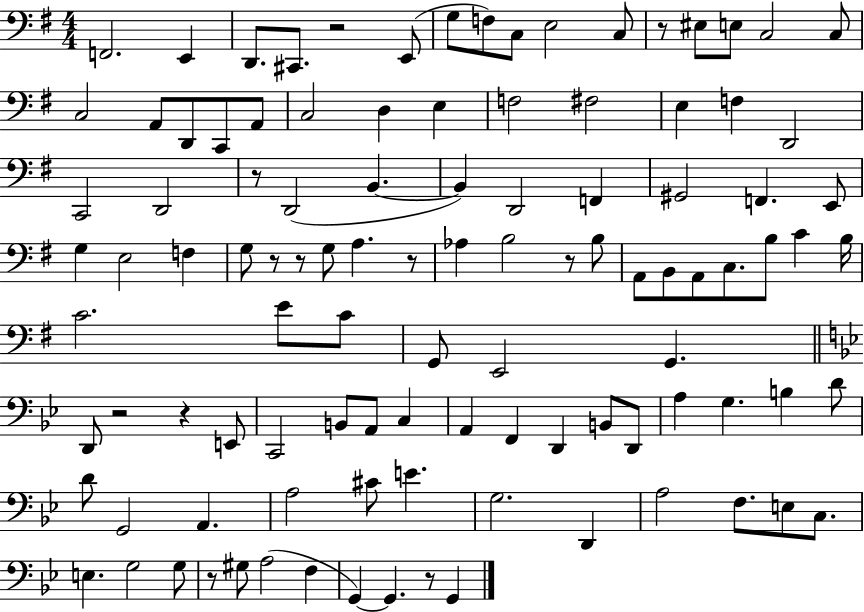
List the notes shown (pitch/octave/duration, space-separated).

F2/h. E2/q D2/e. C#2/e. R/h E2/e G3/e F3/e C3/e E3/h C3/e R/e E#3/e E3/e C3/h C3/e C3/h A2/e D2/e C2/e A2/e C3/h D3/q E3/q F3/h F#3/h E3/q F3/q D2/h C2/h D2/h R/e D2/h B2/q. B2/q D2/h F2/q G#2/h F2/q. E2/e G3/q E3/h F3/q G3/e R/e R/e G3/e A3/q. R/e Ab3/q B3/h R/e B3/e A2/e B2/e A2/e C3/e. B3/e C4/q B3/s C4/h. E4/e C4/e G2/e E2/h G2/q. D2/e R/h R/q E2/e C2/h B2/e A2/e C3/q A2/q F2/q D2/q B2/e D2/e A3/q G3/q. B3/q D4/e D4/e G2/h A2/q. A3/h C#4/e E4/q. G3/h. D2/q A3/h F3/e. E3/e C3/e. E3/q. G3/h G3/e R/e G#3/e A3/h F3/q G2/q G2/q. R/e G2/q